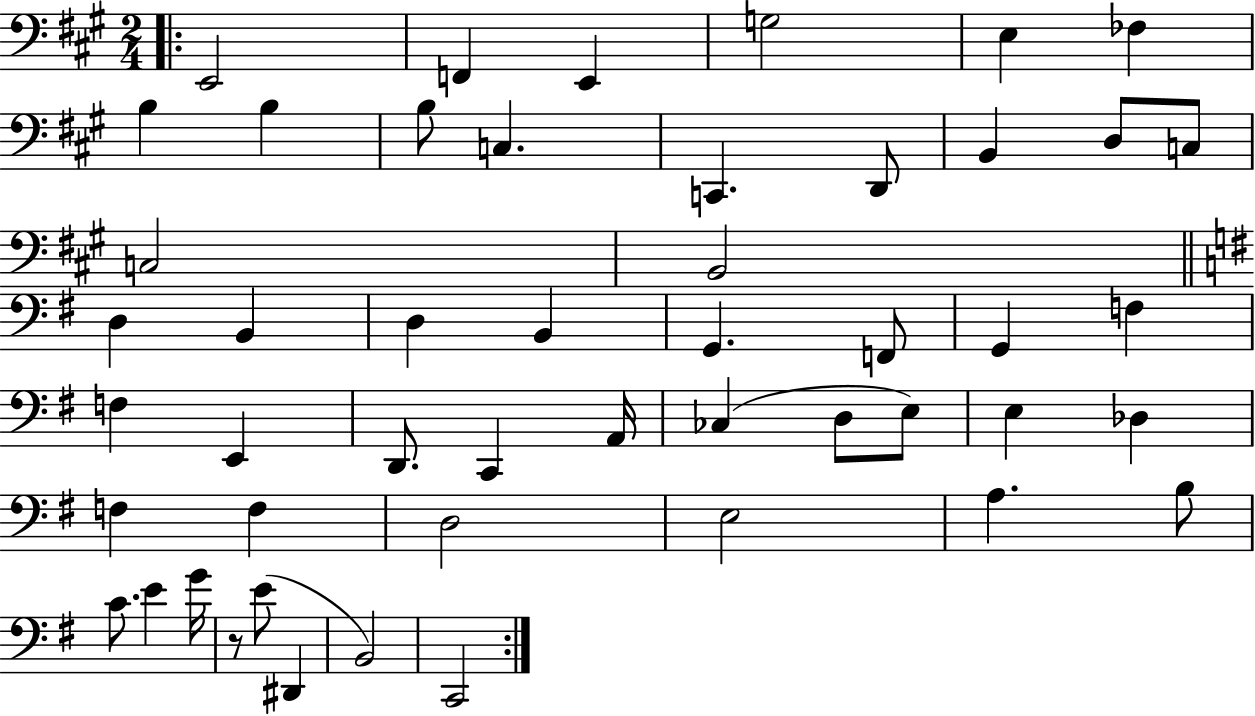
{
  \clef bass
  \numericTimeSignature
  \time 2/4
  \key a \major
  \repeat volta 2 { \bar ".|:" e,2 | f,4 e,4 | g2 | e4 fes4 | \break b4 b4 | b8 c4. | c,4. d,8 | b,4 d8 c8 | \break c2 | b,2 | \bar "||" \break \key g \major d4 b,4 | d4 b,4 | g,4. f,8 | g,4 f4 | \break f4 e,4 | d,8. c,4 a,16 | ces4( d8 e8) | e4 des4 | \break f4 f4 | d2 | e2 | a4. b8 | \break c'8. e'4 g'16 | r8 e'8( dis,4 | b,2) | c,2 | \break }
}